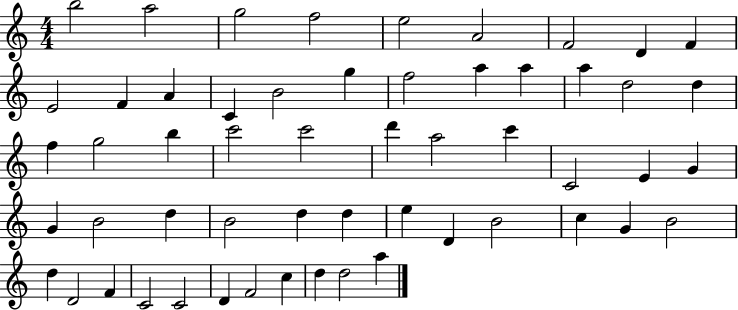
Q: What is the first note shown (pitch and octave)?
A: B5